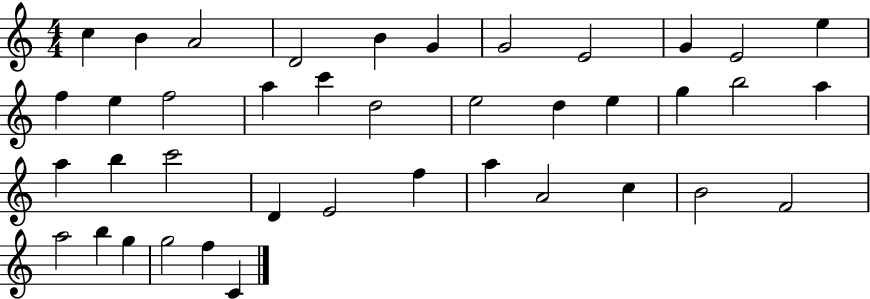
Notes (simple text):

C5/q B4/q A4/h D4/h B4/q G4/q G4/h E4/h G4/q E4/h E5/q F5/q E5/q F5/h A5/q C6/q D5/h E5/h D5/q E5/q G5/q B5/h A5/q A5/q B5/q C6/h D4/q E4/h F5/q A5/q A4/h C5/q B4/h F4/h A5/h B5/q G5/q G5/h F5/q C4/q